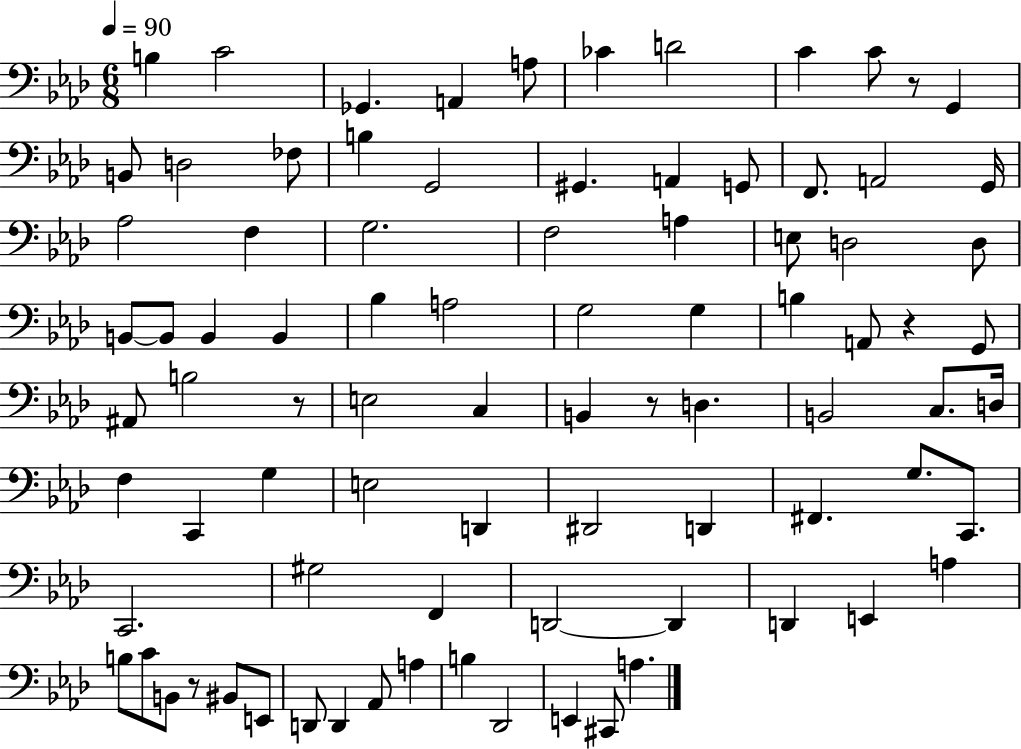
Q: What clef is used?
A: bass